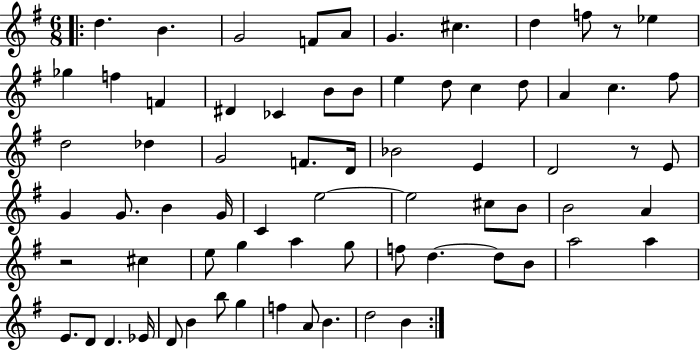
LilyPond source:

{
  \clef treble
  \numericTimeSignature
  \time 6/8
  \key g \major
  \repeat volta 2 { \bar ".|:" d''4. b'4. | g'2 f'8 a'8 | g'4. cis''4. | d''4 f''8 r8 ees''4 | \break ges''4 f''4 f'4 | dis'4 ces'4 b'8 b'8 | e''4 d''8 c''4 d''8 | a'4 c''4. fis''8 | \break d''2 des''4 | g'2 f'8. d'16 | bes'2 e'4 | d'2 r8 e'8 | \break g'4 g'8. b'4 g'16 | c'4 e''2~ | e''2 cis''8 b'8 | b'2 a'4 | \break r2 cis''4 | e''8 g''4 a''4 g''8 | f''8 d''4.~ d''8 b'8 | a''2 a''4 | \break e'8. d'8 d'4. ees'16 | d'8 b'4 b''8 g''4 | f''4 a'8 b'4. | d''2 b'4 | \break }
}